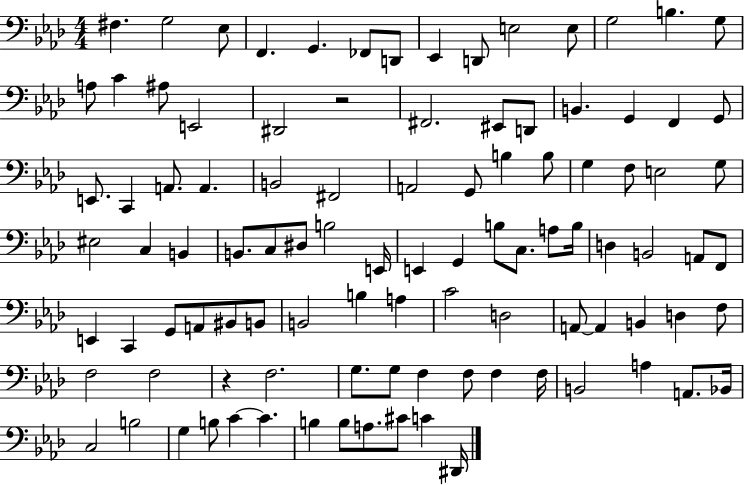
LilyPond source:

{
  \clef bass
  \numericTimeSignature
  \time 4/4
  \key aes \major
  fis4. g2 ees8 | f,4. g,4. fes,8 d,8 | ees,4 d,8 e2 e8 | g2 b4. g8 | \break a8 c'4 ais8 e,2 | dis,2 r2 | fis,2. eis,8 d,8 | b,4. g,4 f,4 g,8 | \break e,8. c,4 a,8. a,4. | b,2 fis,2 | a,2 g,8 b4 b8 | g4 f8 e2 g8 | \break eis2 c4 b,4 | b,8. c8 dis8 b2 e,16 | e,4 g,4 b8 c8. a8 b16 | d4 b,2 a,8 f,8 | \break e,4 c,4 g,8 a,8 bis,8 b,8 | b,2 b4 a4 | c'2 d2 | a,8~ a,4 b,4 d4 f8 | \break f2 f2 | r4 f2. | g8. g8 f4 f8 f4 f16 | b,2 a4 a,8. bes,16 | \break c2 b2 | g4 b8 c'4~ c'4. | b4 b8 a8. cis'8 c'4 dis,16 | \bar "|."
}